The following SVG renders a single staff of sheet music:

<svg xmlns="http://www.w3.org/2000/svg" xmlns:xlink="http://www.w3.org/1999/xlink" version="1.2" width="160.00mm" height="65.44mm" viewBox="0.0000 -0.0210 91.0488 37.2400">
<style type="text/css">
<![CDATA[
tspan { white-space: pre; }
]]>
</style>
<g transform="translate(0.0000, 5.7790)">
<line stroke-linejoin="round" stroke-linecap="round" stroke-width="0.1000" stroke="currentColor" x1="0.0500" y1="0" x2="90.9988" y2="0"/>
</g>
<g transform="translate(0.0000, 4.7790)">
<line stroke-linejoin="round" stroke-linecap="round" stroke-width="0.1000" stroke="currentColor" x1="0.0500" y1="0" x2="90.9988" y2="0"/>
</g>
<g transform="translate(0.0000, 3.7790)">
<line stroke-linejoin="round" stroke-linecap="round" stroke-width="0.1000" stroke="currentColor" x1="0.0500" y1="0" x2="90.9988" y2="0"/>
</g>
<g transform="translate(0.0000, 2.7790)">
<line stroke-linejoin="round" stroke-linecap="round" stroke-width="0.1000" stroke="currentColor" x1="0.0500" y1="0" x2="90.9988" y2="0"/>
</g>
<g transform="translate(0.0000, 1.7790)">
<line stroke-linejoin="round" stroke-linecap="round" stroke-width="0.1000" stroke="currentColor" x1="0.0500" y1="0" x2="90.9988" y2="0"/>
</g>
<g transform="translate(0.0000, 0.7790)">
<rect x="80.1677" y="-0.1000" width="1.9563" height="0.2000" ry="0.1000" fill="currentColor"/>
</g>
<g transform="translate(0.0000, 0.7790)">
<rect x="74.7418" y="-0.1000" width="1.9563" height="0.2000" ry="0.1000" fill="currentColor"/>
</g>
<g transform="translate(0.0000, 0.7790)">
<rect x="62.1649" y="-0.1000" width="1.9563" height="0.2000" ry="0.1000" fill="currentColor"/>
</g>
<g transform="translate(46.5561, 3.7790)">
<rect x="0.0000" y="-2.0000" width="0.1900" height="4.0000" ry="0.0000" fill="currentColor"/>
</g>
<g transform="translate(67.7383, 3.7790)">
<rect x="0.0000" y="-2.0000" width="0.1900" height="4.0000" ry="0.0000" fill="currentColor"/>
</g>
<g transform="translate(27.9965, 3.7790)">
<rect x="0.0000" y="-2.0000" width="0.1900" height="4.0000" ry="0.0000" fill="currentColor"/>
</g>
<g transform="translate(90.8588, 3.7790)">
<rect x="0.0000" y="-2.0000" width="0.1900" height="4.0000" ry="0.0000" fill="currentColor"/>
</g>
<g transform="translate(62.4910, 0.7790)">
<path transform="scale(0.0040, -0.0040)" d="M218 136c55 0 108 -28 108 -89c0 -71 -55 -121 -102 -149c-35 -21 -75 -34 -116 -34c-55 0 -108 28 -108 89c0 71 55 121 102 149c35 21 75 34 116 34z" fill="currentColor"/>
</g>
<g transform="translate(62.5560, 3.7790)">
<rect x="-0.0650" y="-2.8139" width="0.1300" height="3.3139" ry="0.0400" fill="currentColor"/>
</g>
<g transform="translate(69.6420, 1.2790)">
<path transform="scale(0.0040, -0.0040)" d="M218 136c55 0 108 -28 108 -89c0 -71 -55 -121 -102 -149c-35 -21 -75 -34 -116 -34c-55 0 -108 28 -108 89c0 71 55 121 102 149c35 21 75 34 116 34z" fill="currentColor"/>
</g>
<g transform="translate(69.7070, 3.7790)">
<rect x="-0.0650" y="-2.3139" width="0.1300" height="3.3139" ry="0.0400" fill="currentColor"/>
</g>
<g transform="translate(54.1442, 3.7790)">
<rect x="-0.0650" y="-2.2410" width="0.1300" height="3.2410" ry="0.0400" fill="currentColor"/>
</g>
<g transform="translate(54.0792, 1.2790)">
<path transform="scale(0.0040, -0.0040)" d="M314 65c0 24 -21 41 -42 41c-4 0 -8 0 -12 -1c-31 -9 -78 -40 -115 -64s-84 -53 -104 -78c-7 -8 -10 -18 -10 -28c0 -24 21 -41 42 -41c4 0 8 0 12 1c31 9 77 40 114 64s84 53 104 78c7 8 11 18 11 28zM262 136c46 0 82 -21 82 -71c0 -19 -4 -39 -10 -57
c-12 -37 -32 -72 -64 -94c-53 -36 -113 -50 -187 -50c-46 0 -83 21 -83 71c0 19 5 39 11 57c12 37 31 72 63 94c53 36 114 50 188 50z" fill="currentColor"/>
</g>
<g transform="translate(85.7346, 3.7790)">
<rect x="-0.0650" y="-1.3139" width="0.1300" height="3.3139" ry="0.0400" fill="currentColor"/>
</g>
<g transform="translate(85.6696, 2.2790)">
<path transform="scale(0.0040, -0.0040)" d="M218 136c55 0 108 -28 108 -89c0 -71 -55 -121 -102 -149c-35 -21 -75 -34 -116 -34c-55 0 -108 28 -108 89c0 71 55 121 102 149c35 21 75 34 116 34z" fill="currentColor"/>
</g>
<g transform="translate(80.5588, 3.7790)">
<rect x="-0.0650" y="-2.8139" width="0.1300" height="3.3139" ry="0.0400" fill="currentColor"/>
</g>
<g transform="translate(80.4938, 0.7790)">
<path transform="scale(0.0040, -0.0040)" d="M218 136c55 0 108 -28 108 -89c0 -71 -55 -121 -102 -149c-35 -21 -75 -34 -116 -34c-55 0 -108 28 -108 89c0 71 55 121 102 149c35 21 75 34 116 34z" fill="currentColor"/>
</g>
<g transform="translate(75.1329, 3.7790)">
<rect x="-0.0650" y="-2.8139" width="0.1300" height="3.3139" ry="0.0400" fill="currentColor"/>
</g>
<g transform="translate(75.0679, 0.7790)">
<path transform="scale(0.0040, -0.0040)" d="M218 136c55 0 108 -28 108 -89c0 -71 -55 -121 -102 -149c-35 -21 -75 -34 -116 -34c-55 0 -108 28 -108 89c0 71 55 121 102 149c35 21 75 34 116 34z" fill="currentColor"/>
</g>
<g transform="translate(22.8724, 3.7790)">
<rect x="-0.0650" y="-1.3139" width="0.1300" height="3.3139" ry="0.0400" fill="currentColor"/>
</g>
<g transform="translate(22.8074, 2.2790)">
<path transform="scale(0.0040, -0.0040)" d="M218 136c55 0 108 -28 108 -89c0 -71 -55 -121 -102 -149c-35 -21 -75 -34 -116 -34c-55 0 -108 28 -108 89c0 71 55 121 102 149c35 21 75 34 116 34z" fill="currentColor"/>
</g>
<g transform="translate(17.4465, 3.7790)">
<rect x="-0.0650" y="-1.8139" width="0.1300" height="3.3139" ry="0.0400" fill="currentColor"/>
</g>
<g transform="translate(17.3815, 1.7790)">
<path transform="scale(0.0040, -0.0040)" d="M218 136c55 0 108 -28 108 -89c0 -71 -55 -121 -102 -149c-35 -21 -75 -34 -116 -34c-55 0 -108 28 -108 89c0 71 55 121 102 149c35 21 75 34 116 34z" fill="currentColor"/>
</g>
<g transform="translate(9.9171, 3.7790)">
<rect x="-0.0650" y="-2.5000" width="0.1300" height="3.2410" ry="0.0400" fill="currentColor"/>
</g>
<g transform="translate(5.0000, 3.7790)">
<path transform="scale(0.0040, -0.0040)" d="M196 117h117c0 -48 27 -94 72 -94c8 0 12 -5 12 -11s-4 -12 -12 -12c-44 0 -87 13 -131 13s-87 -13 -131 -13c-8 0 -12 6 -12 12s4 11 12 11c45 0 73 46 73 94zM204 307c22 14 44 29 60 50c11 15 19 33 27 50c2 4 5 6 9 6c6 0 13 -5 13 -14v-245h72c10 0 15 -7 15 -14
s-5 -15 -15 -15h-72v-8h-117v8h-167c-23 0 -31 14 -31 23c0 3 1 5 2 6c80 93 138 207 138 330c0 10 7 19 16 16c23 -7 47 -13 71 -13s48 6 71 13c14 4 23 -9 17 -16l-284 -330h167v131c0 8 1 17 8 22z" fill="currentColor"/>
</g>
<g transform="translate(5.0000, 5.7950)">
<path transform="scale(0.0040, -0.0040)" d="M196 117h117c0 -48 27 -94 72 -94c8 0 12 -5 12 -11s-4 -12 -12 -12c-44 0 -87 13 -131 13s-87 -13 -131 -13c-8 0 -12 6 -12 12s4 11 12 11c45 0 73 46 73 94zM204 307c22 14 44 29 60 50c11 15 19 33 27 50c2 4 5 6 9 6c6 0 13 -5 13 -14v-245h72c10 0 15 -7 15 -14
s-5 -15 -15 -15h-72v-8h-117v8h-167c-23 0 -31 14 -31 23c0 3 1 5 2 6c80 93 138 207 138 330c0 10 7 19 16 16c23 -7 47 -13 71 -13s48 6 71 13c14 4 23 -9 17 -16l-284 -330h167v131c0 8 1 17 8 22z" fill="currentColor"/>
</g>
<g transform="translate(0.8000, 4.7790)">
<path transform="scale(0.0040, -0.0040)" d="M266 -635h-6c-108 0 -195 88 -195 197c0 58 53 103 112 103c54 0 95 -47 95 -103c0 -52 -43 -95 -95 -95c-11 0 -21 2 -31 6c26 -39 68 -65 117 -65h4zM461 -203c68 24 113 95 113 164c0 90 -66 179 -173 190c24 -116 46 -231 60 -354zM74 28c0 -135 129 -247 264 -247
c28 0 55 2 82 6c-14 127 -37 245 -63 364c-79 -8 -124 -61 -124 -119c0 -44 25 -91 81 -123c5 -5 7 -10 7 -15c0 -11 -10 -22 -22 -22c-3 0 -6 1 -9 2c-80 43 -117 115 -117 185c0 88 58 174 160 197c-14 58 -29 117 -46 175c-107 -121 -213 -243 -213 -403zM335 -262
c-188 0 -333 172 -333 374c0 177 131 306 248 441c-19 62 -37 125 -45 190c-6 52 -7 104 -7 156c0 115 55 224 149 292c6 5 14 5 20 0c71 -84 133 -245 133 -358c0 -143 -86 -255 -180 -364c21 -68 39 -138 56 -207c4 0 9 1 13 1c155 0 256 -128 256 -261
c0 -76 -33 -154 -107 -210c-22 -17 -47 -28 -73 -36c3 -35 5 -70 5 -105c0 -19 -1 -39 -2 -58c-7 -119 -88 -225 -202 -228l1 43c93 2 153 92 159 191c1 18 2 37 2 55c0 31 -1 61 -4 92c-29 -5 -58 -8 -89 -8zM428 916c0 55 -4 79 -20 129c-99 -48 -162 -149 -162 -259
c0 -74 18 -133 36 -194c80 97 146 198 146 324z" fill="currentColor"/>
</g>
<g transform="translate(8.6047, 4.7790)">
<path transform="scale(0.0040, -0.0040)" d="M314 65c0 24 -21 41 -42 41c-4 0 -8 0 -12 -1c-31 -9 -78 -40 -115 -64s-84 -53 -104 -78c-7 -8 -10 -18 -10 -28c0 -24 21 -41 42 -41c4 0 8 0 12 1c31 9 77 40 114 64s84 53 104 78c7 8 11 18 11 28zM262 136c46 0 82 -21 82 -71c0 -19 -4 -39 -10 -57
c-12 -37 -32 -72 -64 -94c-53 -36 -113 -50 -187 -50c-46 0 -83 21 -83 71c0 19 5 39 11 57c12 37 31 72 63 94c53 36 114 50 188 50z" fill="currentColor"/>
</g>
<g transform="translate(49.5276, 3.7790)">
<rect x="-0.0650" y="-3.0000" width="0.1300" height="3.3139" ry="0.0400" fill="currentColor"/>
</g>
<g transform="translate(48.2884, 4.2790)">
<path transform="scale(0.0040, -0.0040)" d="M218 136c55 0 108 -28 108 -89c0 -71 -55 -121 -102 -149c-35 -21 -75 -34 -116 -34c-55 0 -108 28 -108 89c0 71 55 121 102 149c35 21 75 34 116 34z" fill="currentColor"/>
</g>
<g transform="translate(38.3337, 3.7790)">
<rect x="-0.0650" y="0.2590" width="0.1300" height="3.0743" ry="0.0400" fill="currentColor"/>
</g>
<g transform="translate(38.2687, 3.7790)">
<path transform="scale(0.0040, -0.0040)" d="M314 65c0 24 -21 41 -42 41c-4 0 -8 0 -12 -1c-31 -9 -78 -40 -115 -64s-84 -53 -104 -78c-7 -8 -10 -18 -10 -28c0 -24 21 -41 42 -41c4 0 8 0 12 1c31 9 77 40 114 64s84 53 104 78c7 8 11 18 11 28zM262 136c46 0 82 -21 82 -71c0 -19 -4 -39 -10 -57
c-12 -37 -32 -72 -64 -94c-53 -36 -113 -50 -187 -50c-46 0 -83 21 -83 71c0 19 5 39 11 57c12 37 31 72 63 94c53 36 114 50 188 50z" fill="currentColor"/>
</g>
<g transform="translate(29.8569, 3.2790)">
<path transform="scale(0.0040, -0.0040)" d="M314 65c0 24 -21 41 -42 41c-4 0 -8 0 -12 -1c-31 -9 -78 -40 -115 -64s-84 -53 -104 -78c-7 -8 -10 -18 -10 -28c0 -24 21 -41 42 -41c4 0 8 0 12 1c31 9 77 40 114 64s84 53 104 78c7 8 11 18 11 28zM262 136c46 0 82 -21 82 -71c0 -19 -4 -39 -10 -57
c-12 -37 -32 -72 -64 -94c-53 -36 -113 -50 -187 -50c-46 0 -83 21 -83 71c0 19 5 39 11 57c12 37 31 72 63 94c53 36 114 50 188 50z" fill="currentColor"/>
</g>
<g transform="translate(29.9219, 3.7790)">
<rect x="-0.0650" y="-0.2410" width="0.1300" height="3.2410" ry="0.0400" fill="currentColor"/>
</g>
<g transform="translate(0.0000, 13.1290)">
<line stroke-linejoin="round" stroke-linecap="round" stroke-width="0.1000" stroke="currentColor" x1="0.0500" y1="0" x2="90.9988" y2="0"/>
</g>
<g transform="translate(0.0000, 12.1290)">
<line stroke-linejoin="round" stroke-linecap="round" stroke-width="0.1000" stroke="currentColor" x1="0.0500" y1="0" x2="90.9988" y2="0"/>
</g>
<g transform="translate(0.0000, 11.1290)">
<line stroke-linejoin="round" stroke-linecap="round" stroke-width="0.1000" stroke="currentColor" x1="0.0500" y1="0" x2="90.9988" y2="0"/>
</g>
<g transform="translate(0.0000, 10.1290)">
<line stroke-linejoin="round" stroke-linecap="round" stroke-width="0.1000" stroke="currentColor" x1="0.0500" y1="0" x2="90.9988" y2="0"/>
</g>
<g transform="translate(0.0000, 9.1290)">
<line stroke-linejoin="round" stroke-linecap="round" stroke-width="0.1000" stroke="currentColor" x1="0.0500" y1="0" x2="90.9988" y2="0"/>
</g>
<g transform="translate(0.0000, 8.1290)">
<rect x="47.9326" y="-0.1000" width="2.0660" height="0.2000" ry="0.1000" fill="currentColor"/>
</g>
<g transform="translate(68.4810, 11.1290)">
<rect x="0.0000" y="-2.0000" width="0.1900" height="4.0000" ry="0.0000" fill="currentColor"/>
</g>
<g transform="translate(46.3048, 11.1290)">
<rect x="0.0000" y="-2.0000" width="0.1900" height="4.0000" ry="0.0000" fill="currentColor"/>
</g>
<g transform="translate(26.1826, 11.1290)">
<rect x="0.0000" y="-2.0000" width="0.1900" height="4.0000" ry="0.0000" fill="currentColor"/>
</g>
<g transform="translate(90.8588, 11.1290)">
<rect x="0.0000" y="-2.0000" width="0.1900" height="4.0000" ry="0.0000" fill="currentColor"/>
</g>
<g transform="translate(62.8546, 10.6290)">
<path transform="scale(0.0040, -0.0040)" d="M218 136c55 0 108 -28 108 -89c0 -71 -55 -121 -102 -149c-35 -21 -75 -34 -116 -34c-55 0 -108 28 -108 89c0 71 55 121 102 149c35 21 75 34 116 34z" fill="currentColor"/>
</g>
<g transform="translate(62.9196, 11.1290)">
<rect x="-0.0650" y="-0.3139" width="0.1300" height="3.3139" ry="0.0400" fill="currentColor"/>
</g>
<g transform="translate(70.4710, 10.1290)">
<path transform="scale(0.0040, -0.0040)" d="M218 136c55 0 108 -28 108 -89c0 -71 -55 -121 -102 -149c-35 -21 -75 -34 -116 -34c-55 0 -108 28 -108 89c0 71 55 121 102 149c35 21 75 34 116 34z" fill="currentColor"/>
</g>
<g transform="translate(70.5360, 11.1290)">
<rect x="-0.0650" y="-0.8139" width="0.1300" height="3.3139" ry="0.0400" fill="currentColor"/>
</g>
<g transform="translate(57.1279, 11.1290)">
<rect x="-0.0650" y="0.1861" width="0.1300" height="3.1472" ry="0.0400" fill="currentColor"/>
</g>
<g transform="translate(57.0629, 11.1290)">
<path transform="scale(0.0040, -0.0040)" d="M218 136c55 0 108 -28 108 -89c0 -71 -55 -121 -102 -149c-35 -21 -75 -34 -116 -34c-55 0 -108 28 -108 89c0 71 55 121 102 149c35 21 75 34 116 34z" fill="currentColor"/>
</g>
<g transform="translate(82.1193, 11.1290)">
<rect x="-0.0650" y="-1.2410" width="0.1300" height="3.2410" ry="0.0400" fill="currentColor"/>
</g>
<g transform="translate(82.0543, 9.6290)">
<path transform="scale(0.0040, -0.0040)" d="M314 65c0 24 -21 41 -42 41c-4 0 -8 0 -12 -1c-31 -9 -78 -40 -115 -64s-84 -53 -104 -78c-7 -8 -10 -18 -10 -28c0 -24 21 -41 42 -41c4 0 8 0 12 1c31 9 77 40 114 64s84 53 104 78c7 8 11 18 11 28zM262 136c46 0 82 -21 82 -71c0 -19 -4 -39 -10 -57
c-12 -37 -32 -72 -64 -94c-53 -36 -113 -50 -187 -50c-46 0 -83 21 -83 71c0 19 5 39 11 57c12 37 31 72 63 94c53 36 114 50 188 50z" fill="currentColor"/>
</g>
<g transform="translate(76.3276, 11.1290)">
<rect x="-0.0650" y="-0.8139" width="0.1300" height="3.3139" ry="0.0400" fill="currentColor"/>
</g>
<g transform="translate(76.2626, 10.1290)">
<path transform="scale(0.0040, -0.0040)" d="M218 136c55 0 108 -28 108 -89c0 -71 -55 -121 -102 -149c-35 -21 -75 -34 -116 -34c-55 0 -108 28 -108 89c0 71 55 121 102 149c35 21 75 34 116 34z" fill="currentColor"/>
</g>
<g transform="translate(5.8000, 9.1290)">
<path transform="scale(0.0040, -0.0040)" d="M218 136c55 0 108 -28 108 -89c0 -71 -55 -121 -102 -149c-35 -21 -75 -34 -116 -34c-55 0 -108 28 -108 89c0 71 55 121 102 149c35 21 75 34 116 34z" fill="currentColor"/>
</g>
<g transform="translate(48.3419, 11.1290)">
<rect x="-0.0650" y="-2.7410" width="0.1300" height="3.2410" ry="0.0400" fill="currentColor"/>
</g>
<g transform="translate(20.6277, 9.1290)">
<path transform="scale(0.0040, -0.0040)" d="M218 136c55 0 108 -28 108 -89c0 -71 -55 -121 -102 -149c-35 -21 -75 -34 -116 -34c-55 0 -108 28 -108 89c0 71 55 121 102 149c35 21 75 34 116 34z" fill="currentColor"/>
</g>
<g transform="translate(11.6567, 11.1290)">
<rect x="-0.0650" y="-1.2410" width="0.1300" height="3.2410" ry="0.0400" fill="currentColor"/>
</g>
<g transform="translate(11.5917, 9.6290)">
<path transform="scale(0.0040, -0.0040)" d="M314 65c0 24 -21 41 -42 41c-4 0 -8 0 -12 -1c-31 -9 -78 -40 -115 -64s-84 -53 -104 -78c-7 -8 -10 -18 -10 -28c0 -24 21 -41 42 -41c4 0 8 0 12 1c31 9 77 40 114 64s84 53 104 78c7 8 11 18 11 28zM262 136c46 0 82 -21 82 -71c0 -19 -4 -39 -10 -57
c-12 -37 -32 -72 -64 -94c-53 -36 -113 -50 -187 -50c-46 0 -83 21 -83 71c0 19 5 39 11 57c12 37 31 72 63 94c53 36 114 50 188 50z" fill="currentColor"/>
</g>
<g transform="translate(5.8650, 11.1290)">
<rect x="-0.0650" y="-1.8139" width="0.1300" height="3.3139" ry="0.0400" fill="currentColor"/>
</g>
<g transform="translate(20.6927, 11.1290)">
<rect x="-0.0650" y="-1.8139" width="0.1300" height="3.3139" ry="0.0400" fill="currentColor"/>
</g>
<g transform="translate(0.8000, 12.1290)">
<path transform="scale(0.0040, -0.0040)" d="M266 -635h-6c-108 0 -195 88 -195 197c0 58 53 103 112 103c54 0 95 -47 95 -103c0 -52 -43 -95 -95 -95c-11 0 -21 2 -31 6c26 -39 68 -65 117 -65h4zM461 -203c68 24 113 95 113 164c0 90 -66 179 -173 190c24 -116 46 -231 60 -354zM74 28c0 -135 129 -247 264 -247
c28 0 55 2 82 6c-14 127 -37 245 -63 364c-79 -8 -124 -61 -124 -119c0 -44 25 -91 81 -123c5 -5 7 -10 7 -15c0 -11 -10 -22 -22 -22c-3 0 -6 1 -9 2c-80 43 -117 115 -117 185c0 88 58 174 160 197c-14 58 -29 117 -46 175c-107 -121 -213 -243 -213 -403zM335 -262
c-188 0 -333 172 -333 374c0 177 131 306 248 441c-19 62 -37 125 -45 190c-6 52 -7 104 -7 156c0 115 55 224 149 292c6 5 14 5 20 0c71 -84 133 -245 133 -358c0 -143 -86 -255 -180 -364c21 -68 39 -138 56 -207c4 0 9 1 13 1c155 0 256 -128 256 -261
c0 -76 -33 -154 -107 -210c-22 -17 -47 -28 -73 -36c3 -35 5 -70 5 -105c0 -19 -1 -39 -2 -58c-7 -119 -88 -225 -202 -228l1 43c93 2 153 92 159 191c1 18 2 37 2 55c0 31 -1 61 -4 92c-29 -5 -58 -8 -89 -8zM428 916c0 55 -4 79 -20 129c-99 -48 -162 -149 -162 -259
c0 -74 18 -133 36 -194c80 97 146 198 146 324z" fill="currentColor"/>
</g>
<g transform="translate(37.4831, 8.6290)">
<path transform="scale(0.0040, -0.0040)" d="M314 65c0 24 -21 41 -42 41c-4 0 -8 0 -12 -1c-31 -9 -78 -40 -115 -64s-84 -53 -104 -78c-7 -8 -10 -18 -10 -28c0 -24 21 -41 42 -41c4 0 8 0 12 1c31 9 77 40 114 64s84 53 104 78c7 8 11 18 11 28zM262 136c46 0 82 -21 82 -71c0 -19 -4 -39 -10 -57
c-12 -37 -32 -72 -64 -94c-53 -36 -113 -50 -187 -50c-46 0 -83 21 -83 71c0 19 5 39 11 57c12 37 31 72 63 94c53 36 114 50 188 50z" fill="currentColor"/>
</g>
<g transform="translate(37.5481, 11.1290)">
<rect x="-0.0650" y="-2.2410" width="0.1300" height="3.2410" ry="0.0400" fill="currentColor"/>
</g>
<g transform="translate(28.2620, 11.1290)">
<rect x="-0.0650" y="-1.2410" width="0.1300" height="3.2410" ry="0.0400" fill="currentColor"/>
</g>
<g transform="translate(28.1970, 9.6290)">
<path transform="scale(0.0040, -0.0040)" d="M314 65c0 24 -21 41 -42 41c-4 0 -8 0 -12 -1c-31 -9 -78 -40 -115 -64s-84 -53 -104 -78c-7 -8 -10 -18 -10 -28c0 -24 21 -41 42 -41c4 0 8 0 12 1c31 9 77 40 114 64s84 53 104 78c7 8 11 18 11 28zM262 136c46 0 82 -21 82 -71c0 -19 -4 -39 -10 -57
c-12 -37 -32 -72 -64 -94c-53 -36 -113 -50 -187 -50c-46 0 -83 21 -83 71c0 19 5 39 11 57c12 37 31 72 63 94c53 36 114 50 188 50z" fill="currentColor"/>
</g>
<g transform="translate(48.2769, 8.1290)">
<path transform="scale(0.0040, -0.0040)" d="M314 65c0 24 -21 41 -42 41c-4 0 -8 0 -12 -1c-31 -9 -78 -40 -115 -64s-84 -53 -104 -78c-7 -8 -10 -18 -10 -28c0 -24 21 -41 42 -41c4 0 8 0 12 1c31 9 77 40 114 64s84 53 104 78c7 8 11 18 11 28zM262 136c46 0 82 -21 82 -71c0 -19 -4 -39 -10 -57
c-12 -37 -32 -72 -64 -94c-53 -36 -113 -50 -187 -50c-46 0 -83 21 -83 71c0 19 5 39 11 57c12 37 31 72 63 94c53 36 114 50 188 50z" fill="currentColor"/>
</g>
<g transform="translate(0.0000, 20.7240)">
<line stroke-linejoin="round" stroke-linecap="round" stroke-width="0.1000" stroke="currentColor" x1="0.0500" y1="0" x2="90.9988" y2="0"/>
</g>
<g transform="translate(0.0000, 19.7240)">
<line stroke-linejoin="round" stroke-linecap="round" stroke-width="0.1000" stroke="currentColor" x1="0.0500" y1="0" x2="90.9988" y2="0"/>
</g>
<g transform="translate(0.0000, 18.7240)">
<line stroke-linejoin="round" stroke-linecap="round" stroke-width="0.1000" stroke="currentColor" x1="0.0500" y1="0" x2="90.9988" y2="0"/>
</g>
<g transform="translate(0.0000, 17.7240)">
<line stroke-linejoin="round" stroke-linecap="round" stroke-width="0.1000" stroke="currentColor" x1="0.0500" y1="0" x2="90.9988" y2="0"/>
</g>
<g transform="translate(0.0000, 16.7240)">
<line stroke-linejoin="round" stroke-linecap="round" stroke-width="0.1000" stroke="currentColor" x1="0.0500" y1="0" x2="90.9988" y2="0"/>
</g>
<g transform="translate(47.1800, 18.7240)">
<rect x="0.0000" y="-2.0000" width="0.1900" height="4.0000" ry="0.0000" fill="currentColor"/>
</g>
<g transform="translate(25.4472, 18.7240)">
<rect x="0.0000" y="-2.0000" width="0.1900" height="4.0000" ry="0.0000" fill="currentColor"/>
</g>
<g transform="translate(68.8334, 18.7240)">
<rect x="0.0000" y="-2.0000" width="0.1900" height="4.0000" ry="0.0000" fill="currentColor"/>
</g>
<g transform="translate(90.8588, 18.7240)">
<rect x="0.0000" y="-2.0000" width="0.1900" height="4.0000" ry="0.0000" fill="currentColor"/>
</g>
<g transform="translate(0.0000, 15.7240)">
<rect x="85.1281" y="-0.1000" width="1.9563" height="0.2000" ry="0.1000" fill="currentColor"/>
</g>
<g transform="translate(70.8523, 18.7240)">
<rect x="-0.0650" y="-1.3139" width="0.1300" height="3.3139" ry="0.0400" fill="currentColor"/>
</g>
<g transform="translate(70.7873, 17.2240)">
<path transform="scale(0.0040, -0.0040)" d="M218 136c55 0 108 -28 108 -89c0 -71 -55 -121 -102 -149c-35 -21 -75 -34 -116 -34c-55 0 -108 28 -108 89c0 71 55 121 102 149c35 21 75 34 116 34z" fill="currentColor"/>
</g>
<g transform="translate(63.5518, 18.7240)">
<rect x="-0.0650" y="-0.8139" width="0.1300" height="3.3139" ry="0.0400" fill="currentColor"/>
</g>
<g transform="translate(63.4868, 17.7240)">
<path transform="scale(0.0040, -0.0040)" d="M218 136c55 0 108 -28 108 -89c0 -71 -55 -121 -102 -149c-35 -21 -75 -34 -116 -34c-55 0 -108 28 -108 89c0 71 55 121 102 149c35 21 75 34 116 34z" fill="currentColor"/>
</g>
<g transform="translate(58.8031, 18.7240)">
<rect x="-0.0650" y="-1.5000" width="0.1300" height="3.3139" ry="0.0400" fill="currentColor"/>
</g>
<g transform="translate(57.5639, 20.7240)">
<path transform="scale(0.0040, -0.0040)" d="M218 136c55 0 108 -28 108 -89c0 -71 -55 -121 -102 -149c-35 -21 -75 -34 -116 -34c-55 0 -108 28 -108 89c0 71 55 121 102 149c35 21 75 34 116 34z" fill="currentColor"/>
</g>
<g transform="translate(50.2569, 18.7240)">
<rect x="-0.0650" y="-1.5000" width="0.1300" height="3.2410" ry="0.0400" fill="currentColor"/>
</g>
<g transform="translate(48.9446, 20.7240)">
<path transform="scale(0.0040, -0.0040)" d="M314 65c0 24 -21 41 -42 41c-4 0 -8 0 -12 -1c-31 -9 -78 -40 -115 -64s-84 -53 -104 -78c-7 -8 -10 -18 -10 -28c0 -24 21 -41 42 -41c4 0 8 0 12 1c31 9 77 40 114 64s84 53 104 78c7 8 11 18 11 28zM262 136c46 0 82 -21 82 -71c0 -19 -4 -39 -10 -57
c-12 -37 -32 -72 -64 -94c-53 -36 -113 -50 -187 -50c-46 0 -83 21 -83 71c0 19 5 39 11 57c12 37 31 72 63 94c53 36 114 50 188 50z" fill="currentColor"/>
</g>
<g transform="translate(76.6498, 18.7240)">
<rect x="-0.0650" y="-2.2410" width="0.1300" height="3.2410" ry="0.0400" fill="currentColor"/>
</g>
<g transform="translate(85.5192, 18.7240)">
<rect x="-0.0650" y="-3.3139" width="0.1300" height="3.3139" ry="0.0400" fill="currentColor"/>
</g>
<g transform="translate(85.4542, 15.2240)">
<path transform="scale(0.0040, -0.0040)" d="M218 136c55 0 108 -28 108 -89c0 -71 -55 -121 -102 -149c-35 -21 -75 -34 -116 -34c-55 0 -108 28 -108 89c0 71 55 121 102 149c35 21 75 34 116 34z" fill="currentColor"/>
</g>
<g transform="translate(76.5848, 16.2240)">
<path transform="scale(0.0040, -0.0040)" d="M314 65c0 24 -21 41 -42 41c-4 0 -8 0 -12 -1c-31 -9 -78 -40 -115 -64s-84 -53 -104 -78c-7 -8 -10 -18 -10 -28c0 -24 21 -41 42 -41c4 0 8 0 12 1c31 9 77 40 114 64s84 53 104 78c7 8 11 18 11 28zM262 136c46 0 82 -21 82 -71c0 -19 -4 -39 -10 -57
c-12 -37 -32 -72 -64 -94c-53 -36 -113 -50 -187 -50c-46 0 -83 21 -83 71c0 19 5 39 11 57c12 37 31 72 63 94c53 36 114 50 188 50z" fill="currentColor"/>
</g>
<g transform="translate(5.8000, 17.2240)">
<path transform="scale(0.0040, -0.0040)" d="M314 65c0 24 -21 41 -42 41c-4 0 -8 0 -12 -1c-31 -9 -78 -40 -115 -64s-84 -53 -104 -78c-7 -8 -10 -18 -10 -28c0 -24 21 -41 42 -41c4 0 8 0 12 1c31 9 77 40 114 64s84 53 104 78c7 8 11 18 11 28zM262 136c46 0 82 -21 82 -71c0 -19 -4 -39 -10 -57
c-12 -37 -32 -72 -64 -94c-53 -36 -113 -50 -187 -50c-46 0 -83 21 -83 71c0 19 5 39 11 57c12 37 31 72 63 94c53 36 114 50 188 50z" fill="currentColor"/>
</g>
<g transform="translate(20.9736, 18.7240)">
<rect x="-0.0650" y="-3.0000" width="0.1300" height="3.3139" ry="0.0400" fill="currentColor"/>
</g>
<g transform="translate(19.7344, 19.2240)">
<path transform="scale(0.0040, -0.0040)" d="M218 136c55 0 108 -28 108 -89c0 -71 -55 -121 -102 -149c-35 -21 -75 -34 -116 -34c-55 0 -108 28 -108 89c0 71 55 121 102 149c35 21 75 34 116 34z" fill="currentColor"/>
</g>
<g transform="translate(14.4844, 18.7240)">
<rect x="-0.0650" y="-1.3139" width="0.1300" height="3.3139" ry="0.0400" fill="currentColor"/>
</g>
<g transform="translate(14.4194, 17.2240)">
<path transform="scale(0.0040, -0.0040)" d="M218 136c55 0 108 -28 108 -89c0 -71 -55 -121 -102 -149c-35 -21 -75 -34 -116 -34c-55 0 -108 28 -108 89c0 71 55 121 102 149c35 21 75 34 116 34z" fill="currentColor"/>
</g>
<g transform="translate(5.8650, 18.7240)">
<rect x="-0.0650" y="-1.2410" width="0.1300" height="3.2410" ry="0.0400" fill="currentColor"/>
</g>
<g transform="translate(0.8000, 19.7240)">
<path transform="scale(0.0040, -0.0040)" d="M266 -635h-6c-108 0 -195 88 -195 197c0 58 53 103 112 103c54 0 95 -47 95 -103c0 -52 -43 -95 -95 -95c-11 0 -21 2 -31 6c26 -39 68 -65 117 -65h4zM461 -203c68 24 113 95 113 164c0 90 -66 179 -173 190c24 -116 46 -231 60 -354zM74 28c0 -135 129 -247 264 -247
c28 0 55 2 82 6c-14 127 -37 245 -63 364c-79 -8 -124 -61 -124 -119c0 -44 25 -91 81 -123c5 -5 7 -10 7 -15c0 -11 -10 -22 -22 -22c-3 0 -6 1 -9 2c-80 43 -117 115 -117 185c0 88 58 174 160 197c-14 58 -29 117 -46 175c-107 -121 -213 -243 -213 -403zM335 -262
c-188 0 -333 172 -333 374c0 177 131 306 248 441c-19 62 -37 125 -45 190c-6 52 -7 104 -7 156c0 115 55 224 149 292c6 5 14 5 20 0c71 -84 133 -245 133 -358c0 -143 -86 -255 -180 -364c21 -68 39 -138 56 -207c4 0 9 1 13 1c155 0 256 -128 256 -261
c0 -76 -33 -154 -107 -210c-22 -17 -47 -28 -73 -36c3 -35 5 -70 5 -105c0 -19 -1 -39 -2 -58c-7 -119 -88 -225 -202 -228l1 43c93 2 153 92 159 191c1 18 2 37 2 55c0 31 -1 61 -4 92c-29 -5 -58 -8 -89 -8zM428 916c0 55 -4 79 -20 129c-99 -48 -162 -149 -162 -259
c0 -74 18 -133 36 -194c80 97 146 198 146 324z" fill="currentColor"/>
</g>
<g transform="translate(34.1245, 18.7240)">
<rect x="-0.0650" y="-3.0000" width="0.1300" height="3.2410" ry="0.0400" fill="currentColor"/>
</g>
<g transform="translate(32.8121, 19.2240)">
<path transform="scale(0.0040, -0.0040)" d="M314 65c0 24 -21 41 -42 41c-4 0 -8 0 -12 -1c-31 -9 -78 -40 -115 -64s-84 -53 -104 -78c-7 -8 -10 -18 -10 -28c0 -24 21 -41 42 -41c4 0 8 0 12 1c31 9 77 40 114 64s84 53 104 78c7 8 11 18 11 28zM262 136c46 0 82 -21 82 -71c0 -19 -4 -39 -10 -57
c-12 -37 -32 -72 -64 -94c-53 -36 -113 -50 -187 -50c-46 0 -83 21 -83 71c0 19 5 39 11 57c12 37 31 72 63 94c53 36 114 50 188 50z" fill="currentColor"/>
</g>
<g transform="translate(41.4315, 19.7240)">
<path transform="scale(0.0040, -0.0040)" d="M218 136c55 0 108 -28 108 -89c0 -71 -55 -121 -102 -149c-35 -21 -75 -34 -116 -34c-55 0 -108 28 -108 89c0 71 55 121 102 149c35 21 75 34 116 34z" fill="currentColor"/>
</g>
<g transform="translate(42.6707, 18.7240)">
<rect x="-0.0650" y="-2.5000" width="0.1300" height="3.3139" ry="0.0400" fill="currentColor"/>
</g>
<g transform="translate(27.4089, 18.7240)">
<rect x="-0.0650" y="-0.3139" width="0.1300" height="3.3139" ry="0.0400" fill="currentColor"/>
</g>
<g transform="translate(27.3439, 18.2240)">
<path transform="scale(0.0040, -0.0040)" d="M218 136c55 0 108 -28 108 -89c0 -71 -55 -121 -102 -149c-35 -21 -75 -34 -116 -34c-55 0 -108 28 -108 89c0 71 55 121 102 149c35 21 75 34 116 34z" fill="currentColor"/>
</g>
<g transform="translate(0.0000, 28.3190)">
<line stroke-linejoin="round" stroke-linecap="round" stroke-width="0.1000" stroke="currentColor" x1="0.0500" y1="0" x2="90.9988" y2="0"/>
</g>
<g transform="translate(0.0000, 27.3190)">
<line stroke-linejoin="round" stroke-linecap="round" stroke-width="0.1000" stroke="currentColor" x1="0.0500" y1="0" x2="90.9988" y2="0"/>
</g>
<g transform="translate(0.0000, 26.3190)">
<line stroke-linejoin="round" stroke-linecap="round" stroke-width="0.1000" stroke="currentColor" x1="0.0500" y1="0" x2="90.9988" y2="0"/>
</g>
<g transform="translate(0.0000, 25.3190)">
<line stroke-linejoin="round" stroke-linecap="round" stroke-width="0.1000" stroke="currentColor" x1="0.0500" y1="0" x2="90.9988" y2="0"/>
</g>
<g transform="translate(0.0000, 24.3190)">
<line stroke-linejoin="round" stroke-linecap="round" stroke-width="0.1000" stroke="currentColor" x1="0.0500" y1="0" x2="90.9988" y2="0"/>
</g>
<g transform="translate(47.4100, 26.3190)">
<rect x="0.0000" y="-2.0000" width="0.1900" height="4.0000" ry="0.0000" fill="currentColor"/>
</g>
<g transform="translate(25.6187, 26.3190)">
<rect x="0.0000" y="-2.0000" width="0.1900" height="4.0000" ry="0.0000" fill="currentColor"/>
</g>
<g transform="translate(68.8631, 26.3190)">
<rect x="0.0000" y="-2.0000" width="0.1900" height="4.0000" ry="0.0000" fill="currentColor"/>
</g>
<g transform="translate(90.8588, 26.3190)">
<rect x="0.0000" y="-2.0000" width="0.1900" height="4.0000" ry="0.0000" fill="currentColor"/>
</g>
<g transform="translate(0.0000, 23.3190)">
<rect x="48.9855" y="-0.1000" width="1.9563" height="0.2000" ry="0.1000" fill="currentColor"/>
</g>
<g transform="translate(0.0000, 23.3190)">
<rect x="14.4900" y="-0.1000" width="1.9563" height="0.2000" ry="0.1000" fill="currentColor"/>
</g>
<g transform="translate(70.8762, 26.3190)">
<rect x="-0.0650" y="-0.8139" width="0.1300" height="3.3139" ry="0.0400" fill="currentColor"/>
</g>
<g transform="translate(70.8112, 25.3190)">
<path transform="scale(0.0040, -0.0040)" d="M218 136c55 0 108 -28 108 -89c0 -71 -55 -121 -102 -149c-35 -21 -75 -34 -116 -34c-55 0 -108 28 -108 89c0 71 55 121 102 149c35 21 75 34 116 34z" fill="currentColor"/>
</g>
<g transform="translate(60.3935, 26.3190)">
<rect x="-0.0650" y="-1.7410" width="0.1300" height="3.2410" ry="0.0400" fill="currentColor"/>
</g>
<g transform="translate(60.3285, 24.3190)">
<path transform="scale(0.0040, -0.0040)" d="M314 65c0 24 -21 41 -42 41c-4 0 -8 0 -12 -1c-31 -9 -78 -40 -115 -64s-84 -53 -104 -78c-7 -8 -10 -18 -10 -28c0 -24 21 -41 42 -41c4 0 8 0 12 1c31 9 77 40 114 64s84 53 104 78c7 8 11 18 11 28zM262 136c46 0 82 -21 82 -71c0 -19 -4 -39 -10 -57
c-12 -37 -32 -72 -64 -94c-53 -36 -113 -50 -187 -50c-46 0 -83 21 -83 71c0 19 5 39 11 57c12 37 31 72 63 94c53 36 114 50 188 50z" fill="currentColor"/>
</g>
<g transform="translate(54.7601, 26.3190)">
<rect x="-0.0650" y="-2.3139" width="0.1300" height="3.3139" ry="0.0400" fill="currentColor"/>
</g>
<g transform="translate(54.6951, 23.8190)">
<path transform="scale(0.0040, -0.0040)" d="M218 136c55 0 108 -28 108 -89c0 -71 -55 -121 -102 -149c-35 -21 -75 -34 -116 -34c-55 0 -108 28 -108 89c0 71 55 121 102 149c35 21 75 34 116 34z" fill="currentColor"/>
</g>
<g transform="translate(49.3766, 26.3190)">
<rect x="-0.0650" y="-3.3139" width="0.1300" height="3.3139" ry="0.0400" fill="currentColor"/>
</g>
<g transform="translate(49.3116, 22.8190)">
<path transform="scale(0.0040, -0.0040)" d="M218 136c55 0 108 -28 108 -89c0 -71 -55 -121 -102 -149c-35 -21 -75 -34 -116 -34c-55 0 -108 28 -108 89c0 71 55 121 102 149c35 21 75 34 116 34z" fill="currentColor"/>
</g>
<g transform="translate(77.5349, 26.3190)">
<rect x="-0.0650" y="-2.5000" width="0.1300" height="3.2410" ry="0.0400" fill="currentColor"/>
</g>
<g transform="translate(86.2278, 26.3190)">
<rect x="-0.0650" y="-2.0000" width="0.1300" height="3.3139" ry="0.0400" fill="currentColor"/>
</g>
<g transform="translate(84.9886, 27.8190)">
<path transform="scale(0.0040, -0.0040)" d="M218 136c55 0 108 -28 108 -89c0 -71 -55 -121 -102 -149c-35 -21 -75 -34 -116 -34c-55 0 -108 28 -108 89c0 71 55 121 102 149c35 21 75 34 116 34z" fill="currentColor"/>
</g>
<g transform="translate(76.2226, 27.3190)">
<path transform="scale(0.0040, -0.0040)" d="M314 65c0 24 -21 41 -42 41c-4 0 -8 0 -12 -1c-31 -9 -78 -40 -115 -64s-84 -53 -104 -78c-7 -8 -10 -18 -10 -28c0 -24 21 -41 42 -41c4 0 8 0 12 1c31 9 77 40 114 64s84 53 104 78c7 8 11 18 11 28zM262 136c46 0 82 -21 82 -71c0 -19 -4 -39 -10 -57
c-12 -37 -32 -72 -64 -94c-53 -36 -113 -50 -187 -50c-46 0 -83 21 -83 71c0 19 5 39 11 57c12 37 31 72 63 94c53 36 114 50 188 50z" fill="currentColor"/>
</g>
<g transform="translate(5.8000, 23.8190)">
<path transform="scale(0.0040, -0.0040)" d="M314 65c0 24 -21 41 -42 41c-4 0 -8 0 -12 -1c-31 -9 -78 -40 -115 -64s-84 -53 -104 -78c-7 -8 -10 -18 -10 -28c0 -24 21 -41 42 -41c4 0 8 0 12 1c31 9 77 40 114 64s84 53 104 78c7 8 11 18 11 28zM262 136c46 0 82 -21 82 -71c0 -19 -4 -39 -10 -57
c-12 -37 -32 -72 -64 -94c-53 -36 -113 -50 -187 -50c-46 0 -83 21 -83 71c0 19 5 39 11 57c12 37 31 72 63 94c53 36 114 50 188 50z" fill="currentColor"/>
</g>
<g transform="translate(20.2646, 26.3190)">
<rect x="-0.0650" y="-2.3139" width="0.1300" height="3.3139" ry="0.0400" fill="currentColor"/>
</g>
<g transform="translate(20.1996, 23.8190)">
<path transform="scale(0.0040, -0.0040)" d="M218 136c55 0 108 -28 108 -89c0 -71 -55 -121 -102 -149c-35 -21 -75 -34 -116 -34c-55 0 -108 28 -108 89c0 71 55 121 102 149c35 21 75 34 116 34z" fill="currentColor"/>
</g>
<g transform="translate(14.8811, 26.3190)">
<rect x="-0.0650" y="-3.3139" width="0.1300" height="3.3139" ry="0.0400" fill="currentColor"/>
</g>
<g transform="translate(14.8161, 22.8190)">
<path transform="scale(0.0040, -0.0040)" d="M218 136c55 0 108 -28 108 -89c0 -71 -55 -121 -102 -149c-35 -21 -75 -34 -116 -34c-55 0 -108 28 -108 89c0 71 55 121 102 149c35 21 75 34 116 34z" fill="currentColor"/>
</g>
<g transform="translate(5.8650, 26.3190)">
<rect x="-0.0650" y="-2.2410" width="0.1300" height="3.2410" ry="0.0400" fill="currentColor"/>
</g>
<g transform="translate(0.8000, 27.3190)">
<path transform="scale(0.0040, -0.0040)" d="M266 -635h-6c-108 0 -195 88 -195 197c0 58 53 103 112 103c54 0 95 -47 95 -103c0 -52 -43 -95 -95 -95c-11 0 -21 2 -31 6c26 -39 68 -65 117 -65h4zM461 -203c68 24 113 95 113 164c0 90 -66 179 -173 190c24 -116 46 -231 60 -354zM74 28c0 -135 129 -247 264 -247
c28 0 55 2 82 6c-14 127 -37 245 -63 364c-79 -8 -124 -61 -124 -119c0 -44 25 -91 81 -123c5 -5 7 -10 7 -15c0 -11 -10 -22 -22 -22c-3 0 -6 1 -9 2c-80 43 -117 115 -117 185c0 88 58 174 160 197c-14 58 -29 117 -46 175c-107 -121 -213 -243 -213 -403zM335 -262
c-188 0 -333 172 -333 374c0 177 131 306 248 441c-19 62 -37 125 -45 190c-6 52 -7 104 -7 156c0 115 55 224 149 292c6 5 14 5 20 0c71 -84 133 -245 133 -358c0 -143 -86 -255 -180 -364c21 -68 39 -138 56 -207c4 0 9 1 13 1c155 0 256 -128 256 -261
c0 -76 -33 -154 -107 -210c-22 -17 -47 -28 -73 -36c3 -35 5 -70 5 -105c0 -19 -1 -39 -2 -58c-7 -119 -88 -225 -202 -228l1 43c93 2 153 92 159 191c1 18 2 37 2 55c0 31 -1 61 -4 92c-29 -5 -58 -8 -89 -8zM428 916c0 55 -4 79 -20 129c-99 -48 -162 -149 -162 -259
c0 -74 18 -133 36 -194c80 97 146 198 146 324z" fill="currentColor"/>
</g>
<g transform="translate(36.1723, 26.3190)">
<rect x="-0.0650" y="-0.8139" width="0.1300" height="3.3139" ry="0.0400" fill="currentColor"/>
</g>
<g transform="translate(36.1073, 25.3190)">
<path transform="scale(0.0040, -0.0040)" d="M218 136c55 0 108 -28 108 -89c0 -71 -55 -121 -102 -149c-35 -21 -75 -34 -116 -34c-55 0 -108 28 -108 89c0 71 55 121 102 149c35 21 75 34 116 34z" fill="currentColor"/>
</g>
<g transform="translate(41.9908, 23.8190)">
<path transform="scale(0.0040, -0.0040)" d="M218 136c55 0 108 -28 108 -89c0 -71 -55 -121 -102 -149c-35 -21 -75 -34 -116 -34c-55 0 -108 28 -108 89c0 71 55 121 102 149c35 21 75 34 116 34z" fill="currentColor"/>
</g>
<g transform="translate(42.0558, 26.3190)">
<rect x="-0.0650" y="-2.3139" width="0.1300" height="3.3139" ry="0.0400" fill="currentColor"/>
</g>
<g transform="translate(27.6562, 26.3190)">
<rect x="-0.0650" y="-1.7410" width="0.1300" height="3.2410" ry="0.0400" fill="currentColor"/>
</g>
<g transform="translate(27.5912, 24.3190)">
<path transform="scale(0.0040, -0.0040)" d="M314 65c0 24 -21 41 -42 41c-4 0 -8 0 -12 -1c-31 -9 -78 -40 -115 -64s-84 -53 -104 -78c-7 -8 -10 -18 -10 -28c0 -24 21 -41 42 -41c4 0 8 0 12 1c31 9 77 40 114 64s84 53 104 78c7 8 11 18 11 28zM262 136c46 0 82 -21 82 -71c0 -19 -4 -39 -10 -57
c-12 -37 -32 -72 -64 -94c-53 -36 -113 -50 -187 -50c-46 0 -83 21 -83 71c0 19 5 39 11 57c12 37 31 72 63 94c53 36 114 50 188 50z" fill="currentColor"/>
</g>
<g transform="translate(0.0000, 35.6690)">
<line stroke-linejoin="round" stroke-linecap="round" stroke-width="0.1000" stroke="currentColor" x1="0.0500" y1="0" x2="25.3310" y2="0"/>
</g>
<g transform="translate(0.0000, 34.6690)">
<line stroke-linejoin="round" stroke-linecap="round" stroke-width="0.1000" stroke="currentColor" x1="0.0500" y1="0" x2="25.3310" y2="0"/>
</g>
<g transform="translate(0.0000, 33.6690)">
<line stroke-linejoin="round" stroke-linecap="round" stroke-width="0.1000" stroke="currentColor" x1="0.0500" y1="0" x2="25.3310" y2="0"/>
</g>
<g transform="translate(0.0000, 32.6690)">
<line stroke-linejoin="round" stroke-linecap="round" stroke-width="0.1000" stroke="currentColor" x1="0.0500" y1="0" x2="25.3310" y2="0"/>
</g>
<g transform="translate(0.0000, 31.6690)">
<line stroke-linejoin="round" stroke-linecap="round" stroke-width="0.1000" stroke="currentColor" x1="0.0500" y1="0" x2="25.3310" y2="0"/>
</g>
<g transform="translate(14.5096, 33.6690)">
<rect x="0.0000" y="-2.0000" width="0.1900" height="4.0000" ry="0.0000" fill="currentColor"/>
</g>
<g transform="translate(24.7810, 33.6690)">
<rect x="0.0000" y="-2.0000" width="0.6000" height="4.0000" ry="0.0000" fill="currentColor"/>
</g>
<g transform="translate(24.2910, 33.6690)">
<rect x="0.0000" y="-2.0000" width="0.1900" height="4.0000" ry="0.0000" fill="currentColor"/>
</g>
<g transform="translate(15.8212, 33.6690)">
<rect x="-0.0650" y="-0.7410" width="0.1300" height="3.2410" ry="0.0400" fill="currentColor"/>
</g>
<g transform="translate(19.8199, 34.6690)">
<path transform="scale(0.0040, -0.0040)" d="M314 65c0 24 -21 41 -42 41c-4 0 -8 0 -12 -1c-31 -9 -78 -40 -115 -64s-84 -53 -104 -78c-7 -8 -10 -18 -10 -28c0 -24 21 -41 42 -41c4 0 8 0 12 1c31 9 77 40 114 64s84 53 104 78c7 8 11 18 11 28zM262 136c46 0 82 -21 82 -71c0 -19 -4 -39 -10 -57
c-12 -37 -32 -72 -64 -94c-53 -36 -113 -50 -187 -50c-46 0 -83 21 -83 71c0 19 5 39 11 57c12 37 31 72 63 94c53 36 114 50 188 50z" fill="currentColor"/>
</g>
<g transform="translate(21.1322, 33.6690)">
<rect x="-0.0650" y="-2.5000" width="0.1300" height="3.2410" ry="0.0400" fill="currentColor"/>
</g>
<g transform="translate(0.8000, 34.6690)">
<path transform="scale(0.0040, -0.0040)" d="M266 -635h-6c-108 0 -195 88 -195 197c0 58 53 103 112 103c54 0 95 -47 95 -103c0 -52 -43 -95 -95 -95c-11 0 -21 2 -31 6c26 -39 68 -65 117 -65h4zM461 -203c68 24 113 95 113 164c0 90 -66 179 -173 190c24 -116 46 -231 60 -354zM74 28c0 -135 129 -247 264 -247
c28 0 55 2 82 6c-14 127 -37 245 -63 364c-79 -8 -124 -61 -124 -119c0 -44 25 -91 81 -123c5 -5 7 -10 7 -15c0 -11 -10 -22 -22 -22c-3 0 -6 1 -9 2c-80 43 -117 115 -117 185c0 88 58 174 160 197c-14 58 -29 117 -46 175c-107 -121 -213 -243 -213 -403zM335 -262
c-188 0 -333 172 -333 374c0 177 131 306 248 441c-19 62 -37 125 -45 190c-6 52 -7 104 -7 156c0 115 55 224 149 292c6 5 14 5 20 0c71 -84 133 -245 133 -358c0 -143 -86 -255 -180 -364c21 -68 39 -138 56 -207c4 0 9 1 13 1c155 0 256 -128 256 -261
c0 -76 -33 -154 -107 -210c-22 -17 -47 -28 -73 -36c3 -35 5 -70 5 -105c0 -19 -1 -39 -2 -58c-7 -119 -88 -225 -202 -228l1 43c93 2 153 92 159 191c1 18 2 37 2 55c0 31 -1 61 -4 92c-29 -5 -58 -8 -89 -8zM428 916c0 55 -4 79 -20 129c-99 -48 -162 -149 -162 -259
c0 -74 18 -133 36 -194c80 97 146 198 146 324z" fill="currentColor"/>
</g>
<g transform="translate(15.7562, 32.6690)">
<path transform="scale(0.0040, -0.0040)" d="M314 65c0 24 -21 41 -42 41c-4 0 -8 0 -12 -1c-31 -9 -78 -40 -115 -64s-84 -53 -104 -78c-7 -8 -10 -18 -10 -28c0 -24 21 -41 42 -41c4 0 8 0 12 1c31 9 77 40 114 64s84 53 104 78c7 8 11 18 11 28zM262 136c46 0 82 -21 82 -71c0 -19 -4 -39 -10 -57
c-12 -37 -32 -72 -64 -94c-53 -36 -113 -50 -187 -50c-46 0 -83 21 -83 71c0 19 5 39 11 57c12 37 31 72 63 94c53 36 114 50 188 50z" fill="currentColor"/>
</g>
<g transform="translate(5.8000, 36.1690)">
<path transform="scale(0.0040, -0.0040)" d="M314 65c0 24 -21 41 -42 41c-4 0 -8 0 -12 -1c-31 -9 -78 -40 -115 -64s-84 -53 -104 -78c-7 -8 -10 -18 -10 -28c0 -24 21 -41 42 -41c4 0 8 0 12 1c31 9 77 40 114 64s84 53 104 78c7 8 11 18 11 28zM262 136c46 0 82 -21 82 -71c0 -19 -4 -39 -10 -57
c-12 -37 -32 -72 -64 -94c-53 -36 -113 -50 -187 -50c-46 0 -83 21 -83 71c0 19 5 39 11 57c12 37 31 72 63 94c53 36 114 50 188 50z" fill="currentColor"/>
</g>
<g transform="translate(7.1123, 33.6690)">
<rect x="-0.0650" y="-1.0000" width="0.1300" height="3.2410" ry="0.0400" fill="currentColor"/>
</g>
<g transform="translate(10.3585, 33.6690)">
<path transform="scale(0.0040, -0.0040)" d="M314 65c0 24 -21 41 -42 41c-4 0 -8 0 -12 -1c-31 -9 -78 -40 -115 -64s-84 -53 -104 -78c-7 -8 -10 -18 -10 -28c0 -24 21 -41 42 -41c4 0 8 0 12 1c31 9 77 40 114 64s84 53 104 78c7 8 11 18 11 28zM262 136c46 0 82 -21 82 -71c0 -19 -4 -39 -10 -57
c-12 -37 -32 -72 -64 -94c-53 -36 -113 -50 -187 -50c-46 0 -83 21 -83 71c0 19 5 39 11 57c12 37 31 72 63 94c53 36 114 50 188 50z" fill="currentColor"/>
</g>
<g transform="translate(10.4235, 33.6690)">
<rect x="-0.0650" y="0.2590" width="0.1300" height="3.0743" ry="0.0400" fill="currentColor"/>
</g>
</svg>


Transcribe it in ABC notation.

X:1
T:
M:4/4
L:1/8
K:C
G4 f2 e2 | c4 B4 | A2 g4 a2 | g2 a2 a2 e2 |
f2 e4 f2 | e4 g4 | a4 B2 c2 | d2 d2 e4 |
e4 e2 A2 | c2 A4 G2 | E4 E2 d2 | e2 g4 b2 |
g4 b2 g2 | f4 d2 g2 | b2 g2 f4 | d2 G4 F2 |
D4 B4 | d4 G4 |]